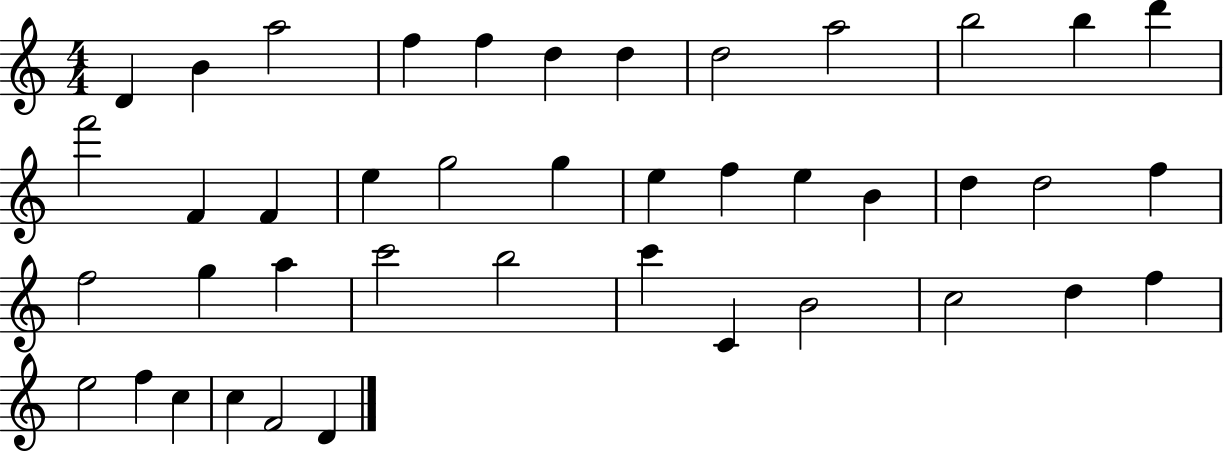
{
  \clef treble
  \numericTimeSignature
  \time 4/4
  \key c \major
  d'4 b'4 a''2 | f''4 f''4 d''4 d''4 | d''2 a''2 | b''2 b''4 d'''4 | \break f'''2 f'4 f'4 | e''4 g''2 g''4 | e''4 f''4 e''4 b'4 | d''4 d''2 f''4 | \break f''2 g''4 a''4 | c'''2 b''2 | c'''4 c'4 b'2 | c''2 d''4 f''4 | \break e''2 f''4 c''4 | c''4 f'2 d'4 | \bar "|."
}